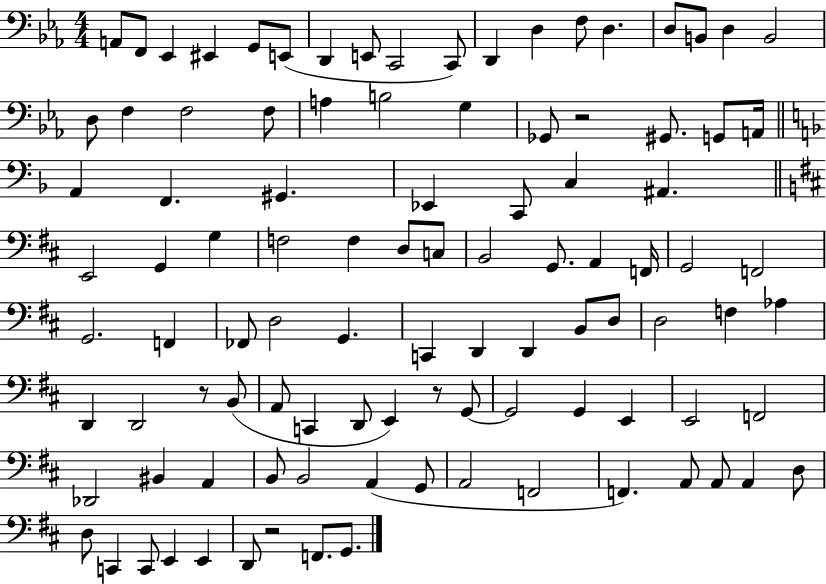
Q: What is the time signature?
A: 4/4